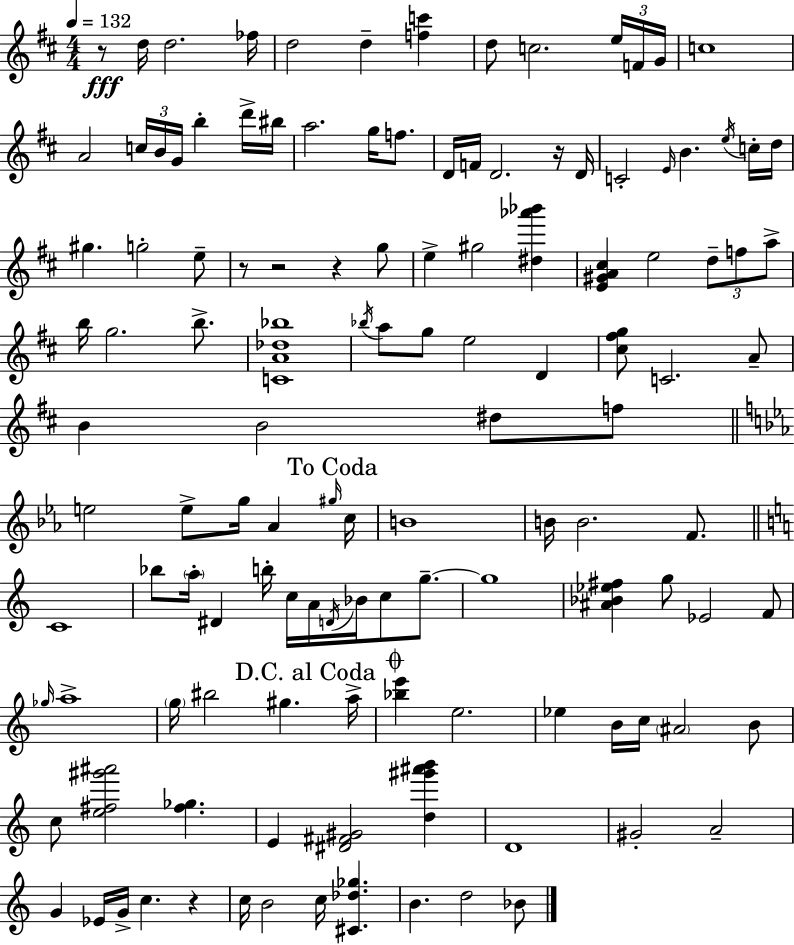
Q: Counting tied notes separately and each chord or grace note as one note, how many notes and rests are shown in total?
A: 125